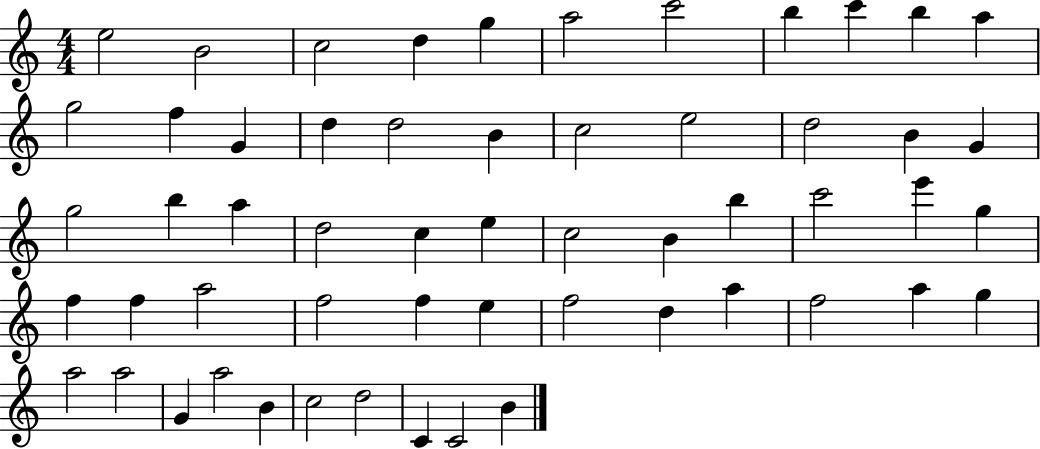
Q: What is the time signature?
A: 4/4